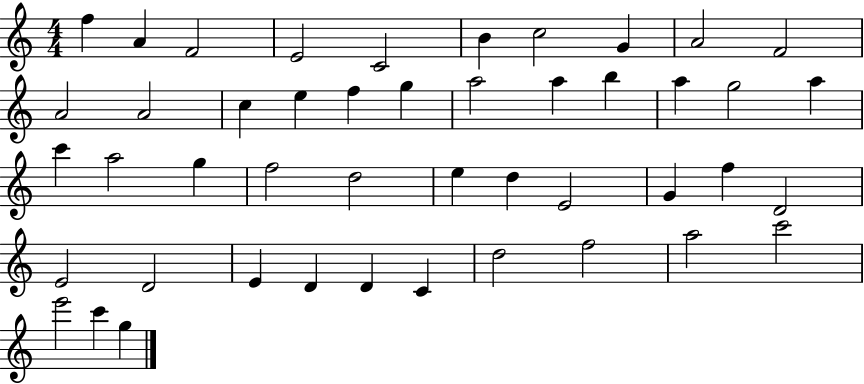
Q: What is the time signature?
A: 4/4